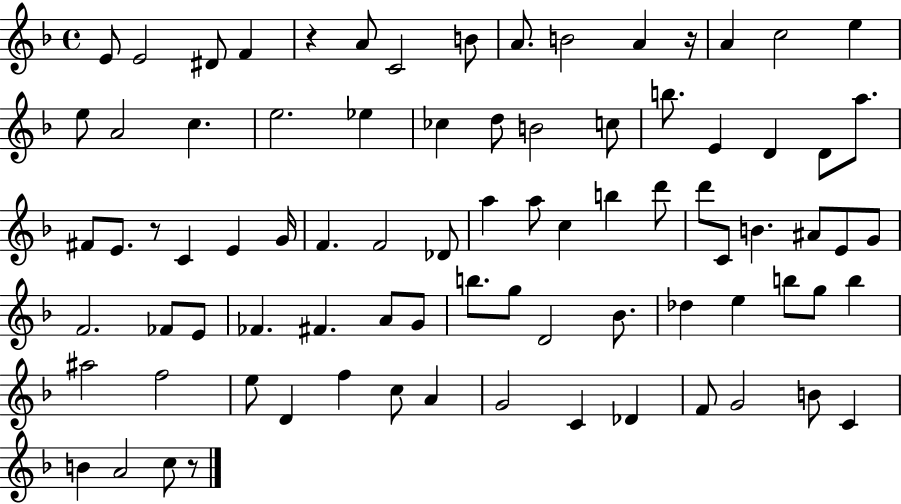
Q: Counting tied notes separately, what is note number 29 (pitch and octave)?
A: E4